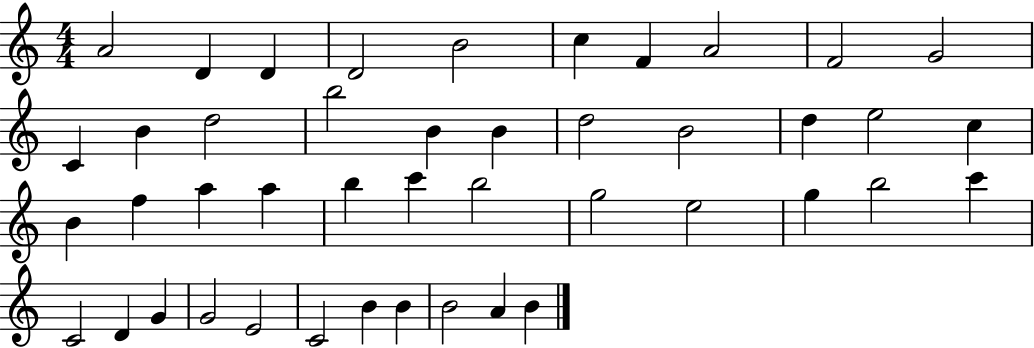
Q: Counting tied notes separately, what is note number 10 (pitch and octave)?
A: G4